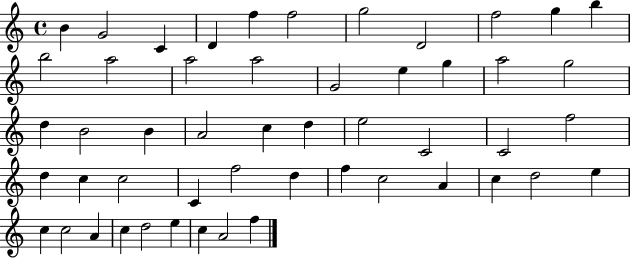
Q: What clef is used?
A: treble